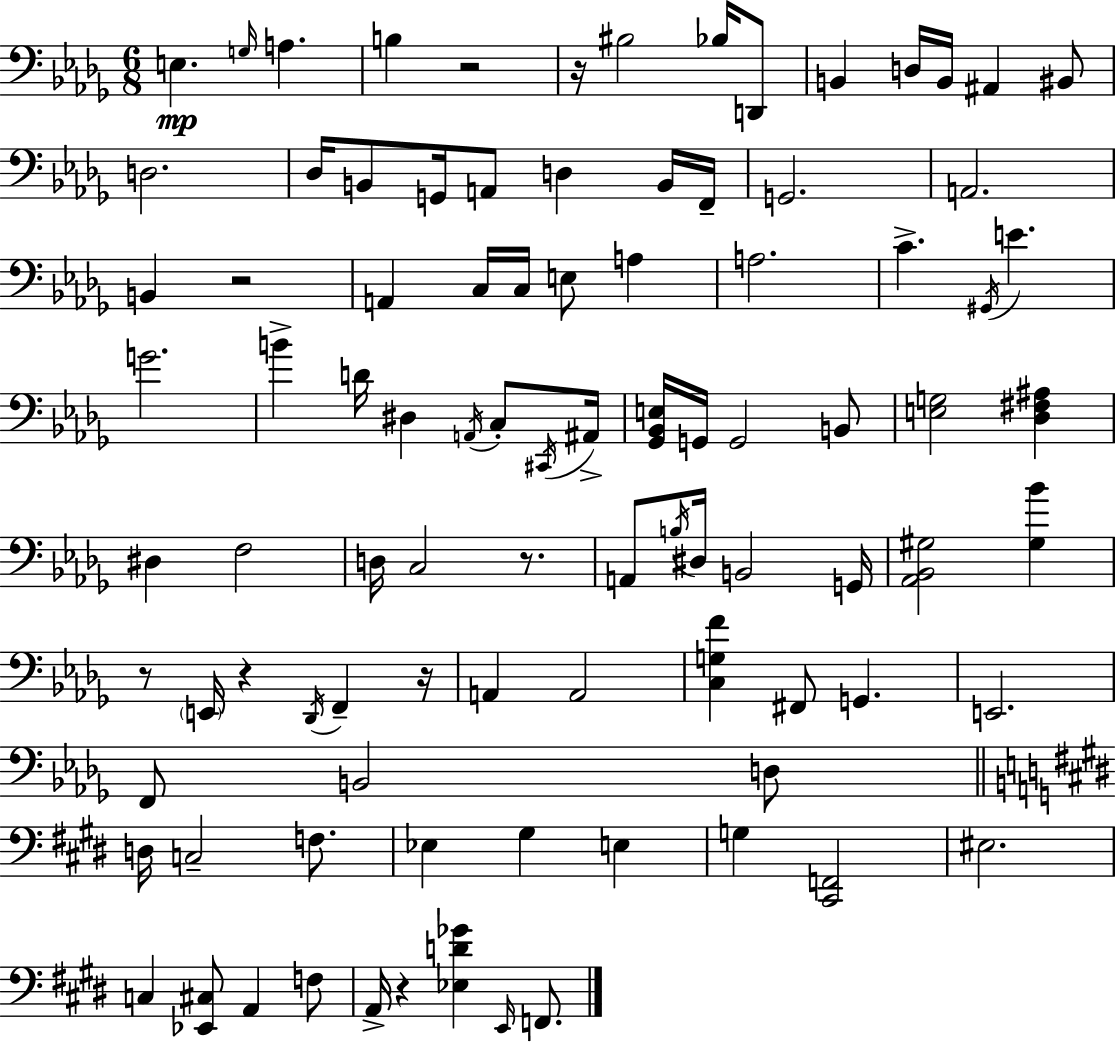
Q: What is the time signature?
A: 6/8